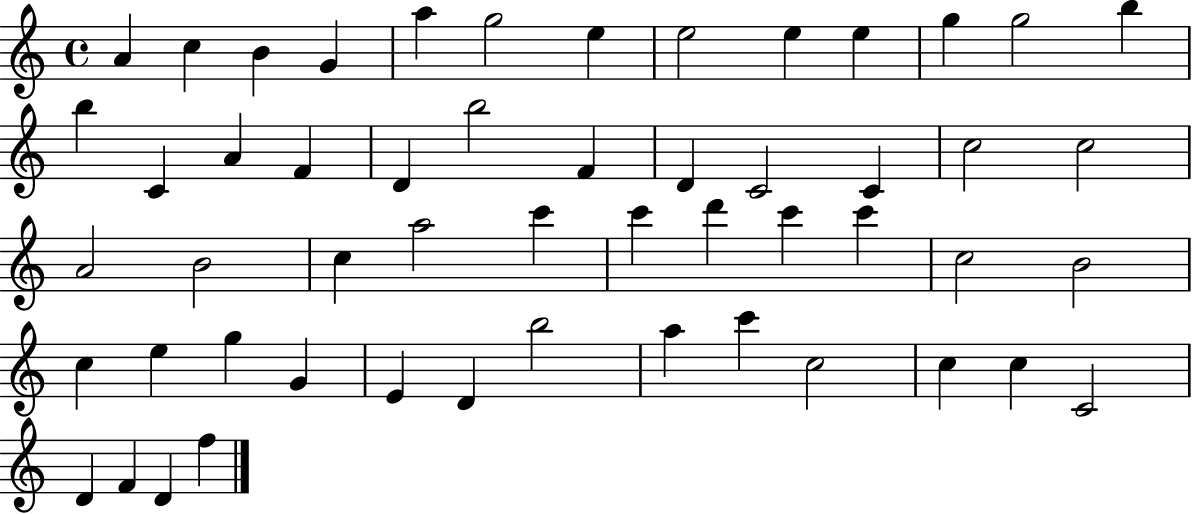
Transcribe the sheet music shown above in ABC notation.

X:1
T:
M:C
L:1/8
K:C
A2 c2 B2 G2 | a2 g4 e2 | e4 e2 e2 | g2 g4 b2 |
b2 C2 A2 F2 | D2 b4 F2 | D2 C4 C2 | c4 c4 |
A4 B4 | c2 a4 c'2 | c'2 d'2 c'2 c'2 | c4 B4 |
c2 e2 g2 G2 | E2 D2 b4 | a2 c'2 c4 | c2 c2 C4 |
D2 F2 D2 f2 |]